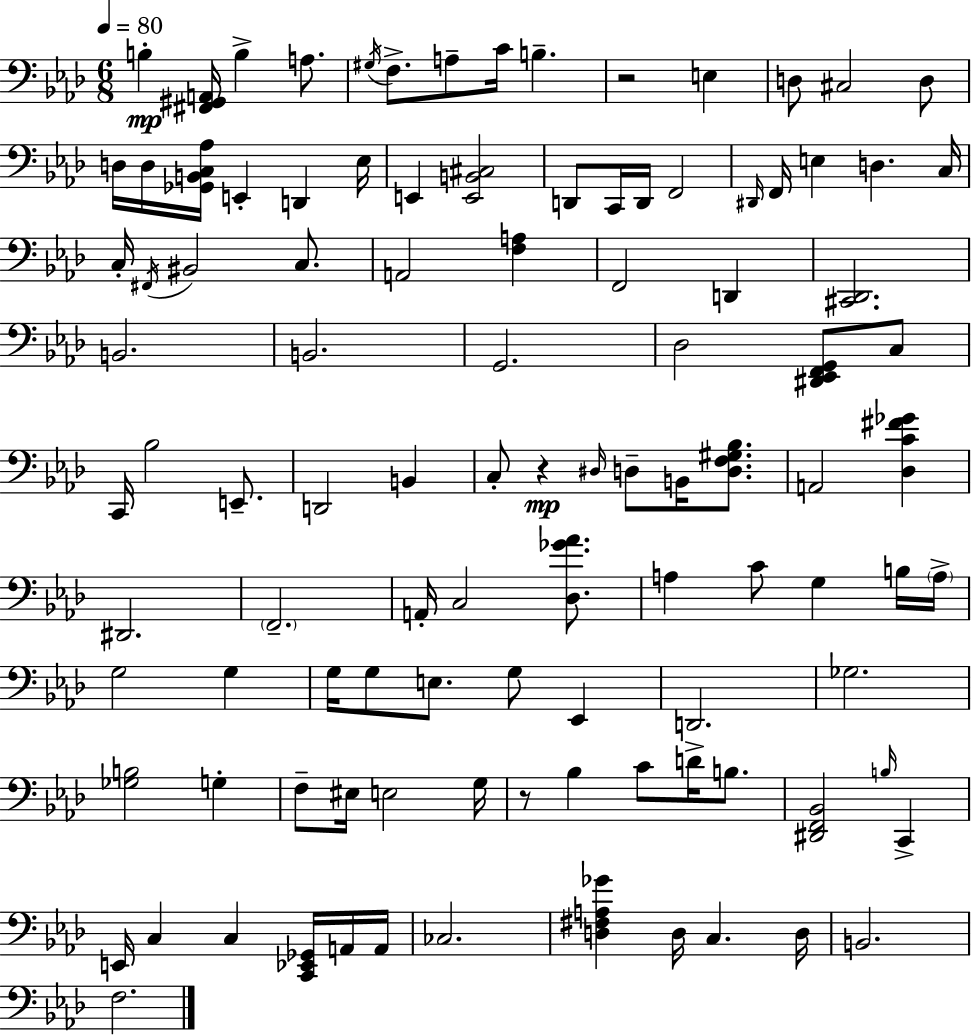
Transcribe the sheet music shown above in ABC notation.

X:1
T:
M:6/8
L:1/8
Q:1/4=80
K:Ab clef=bass
!mp!.=B,2 [^F,,^G,,=A,,]/2 !accent!=B,2 =A,3/2 | {/^G,/2} !accent!F,3/2 !tenuto!=A, C/2 !tenuto!=B,3 | z4 =E,2 | =D, ^C,4 =D, |
=D,/2 =D,/2 [_G,,=B,,C,A,]/2 .=E,,2 =D,,2 _E,/2 | =E,,2 [=E,,=B,,^C,]4 | =D,, C,,/2 =D,,/2 F,,4 | {^D,,/2} F,,/2 =E,2 =D,3 C,/2 |
.C,/2 {/^F,,/2} ^B,,4 C,3/2 | =A,,4 [F,=A,]2 | F,,4 =D,,2 | [^C,,D,,]6 |
=B,,6 | =B,,6 | G,,6 | D,4 [^D,,E,,F,,G,,] C, |
C,,/2 B,4 !tenuto!=E,,3/2 | =D,,4 =B,,2 | .C, !mp!z2 {^D,/2} !tenuto!=D, =B,,/2 [=D,F,^G,_B,]3/2 | =A,,4 [D,C^F_G]2 |
^D,,6 | !tenuto!F,,6 | .=A,,/2 C,4 [D,_G_A]3/2 | =A,2 C G,2 =B,/2 !accent!=A,/2 |
G,4 G,2 | G,/2 G, =E,3/2 G, _E,,2 | =D,,6 | _G,6 |
[_G,=B,]4 .=G,2 | !tenuto!F, ^E,/2 =E,4 G,/2 | z B,2 C !accent!=D/2 =B,3/2 | [^D,,F,,B,,]4 {=B,/2} !accent!C,,2 |
=E,,/2 C,2 C,2 [C,,_E,,_G,,]/2 =A,,/2 =A,,/2 | _C,6 | [=D,^F,=A,_G]2 =D,/2 C,3 =D,/2 | =B,,6 |
F,6 |]